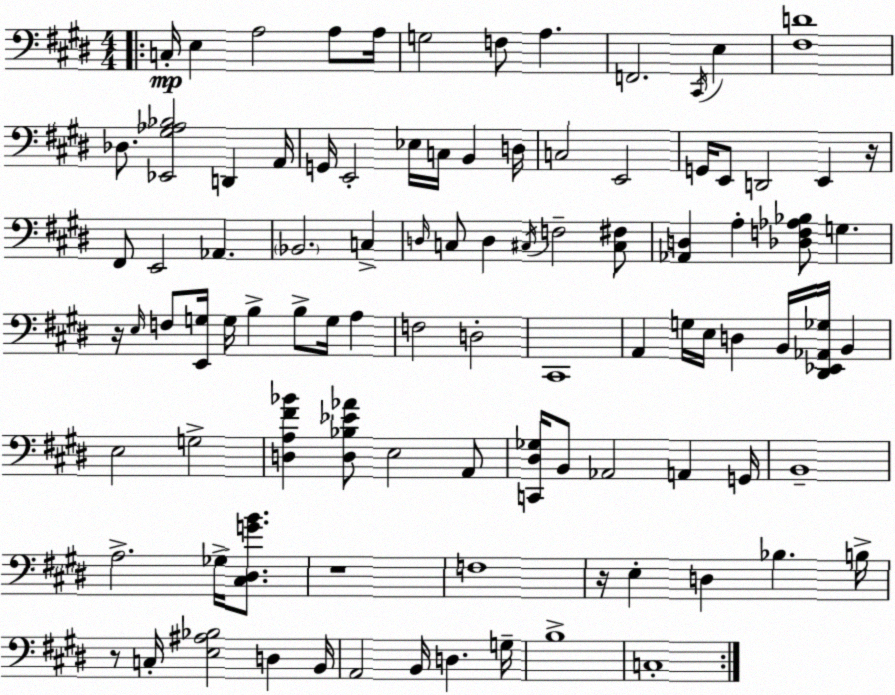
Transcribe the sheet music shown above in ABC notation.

X:1
T:
M:4/4
L:1/8
K:E clef=bass
|: !mp!.=C,/2 E,2 A,4 A, A,/2 | =G,4 =F, A,3 | =F,,6 {/C,,/2} E,2 | [F,=D]8 |
_D,3/2 [_E,,G,_A,_B,]4 =D,,2 =A,,/2 | =G,,/2 .E,,4 _E,/2 =C,/2 B,,2 =D,/2 | =C,4 E,,4 | =G,,/2 E,, =D,,4 E,,2 z/2 |
F,, E,,4 _A,,3 | _B,,6 !accent!=C,2 | {=D,/2} =C, =D,2 {/^C,/2} !tenuto!=F,4 [^C,^F,] | [_A,,=D,]2 .=A,2 [_D,=F,_A,_B,] =G,3 |
z/2 {E,/2} =F, [E,,=G,]/2 =G,/2 !accent!B,2 !accent!B, =G,/2 A,2 | =F,4 .=D,4 | C,,8 | A,,2 =G,/2 E,/2 =D,2 B,,/2 [^D,,_E,,_A,,_G,]/2 B,,2 |
E,4 !accent!=G,4 | [=D,A,F_B]2 [=D,_B,_E_A] =E,4 =A,, | [=C,,D,_G,]/2 B,, _A,,4 =A,,2 =G,,/2 | !tenuto!B,,8 |
!accent!A,6 !accent!_G,/2 [C,D,=GB]3/2 | z8 | =F,8 | z/2 .E,2 =D,2 _B,3 !accent!=B,/2 |
z .=C,/2 [E,^A,_B,]4 =D,2 =B,,/2 | A,,4 B,,/2 =D,3 !tenuto!=G,/2 | !accent!B,8 | .=C,8 :|